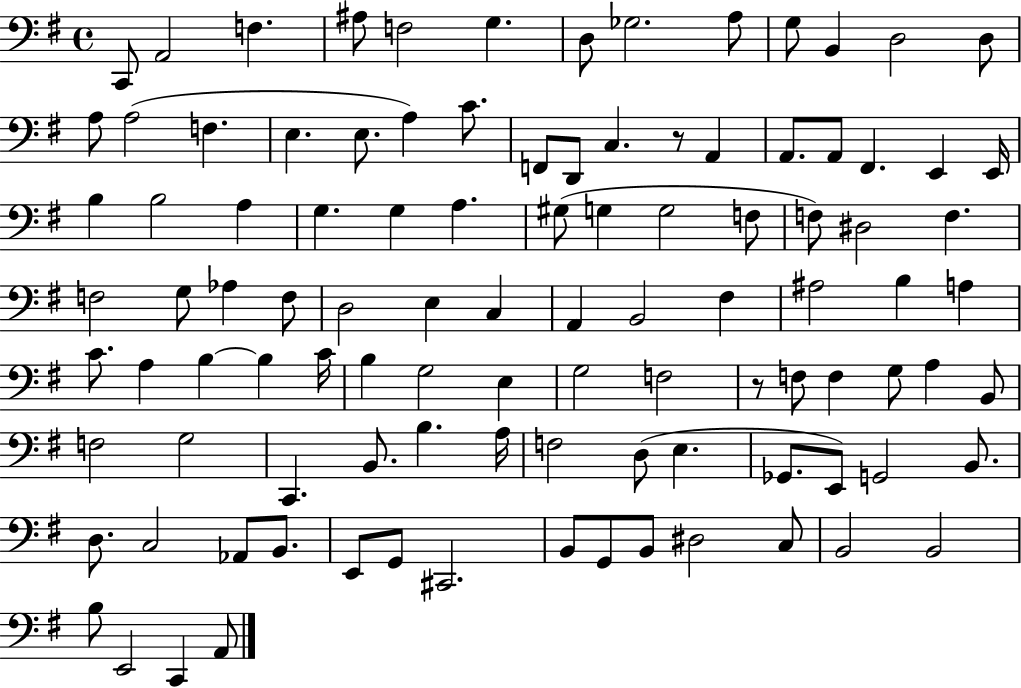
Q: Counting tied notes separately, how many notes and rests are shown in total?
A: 103